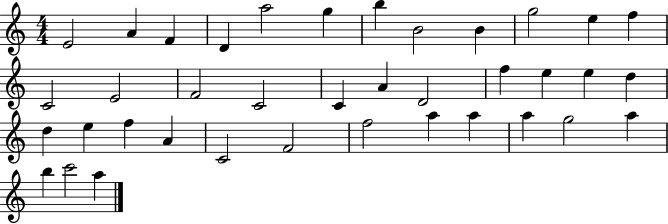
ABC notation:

X:1
T:
M:4/4
L:1/8
K:C
E4 A2 F2 | D2 a4 g2 | b2 B4 B2 | g4 e2 f2 |
C4 E4 | F4 C4 | C2 A2 D4 | f2 e2 e2 d2 |
d2 e2 f2 A2 | C4 F4 | f4 a2 a2 | a2 g4 a2 |
b2 c'4 a2 |]